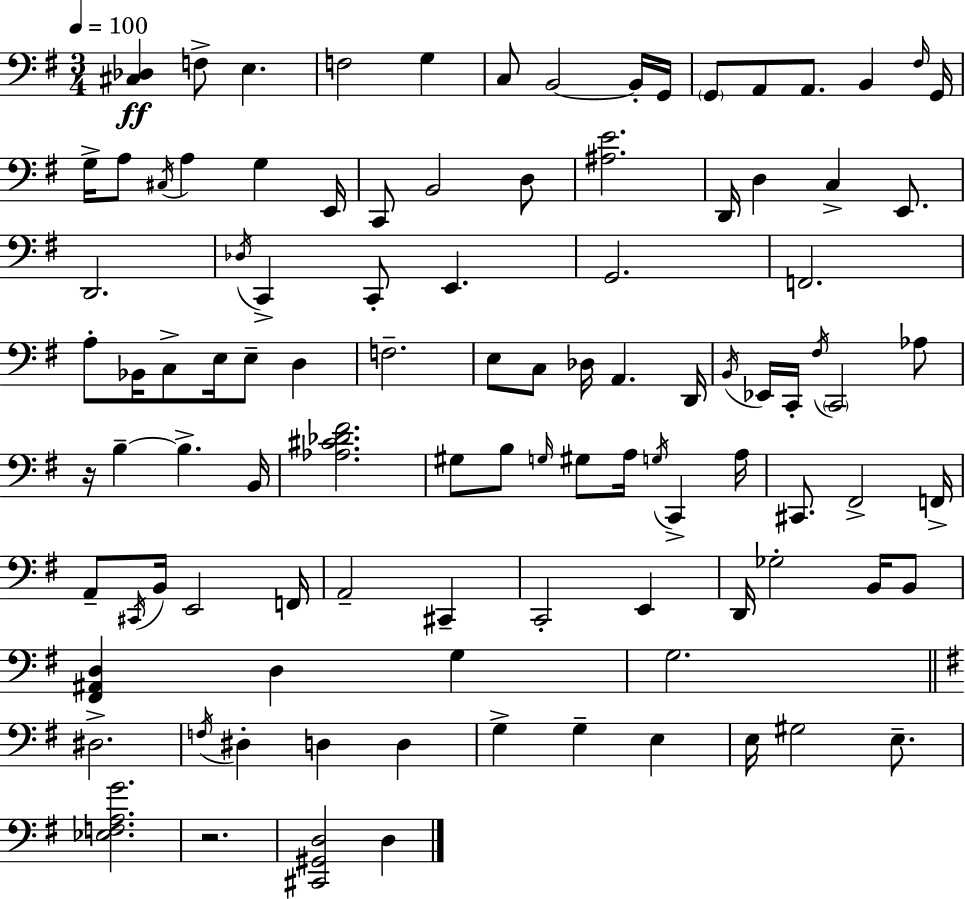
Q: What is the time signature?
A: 3/4